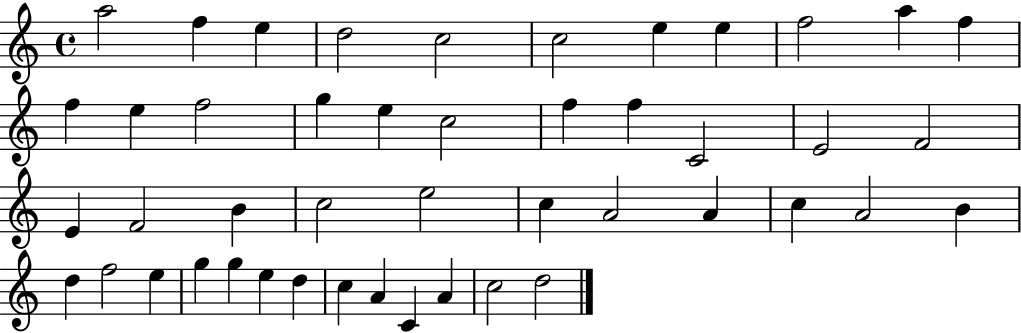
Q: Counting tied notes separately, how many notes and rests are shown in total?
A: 46